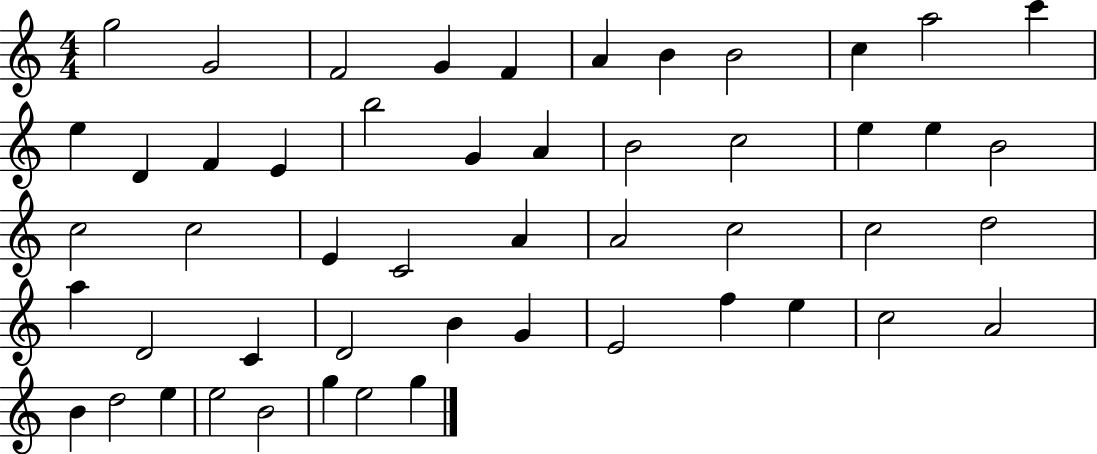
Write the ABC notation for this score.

X:1
T:
M:4/4
L:1/8
K:C
g4 G4 | F4 G2 F2 | A2 B2 B4 | c2 a4 c'2 |
e2 D2 F2 E2 | b4 G2 A2 | B4 c4 | e2 e2 B4 |
c4 c4 | E2 C4 A2 | A4 c4 | c4 d4 |
a2 D4 C2 | D4 B2 G2 | E4 f2 e2 | c4 A4 |
B2 d4 e2 | e4 B4 | g2 e4 g2 |]